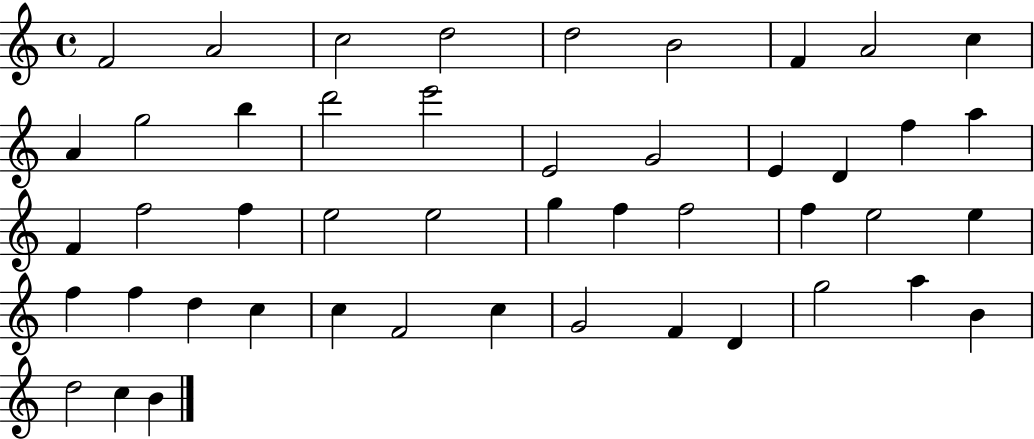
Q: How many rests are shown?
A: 0